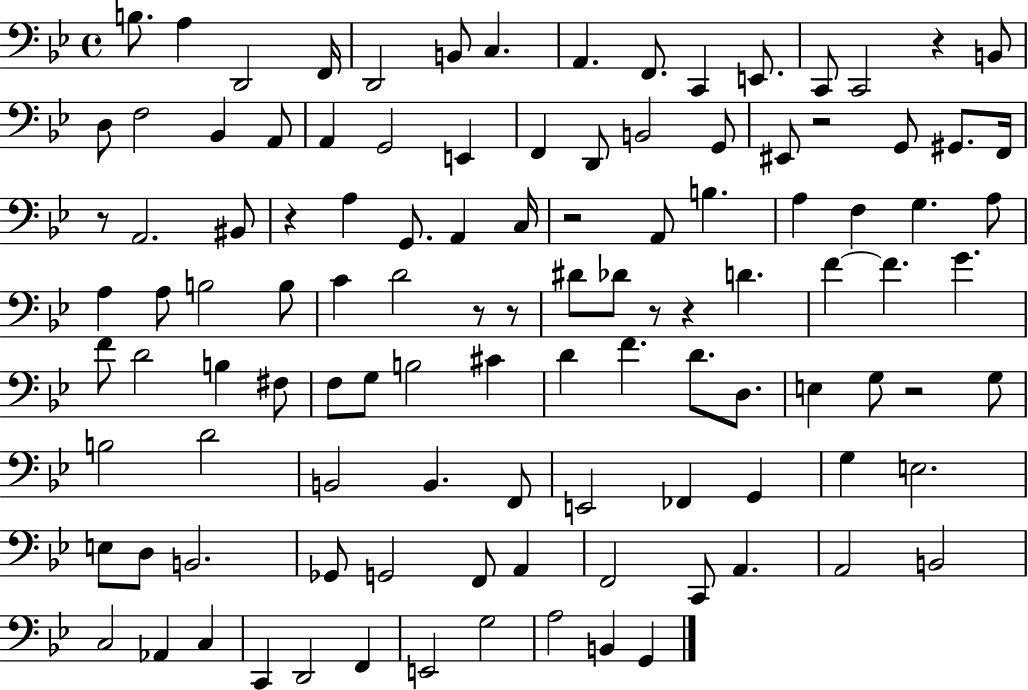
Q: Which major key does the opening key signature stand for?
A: Bb major